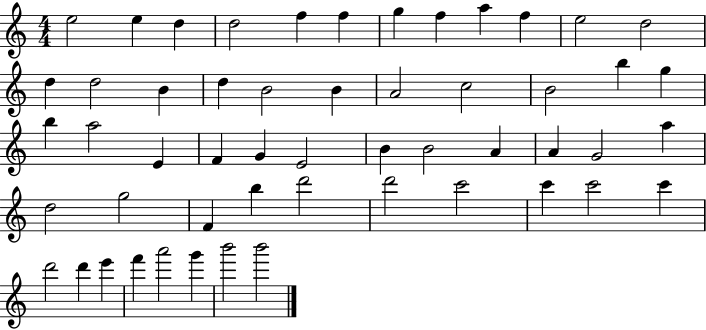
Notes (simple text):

E5/h E5/q D5/q D5/h F5/q F5/q G5/q F5/q A5/q F5/q E5/h D5/h D5/q D5/h B4/q D5/q B4/h B4/q A4/h C5/h B4/h B5/q G5/q B5/q A5/h E4/q F4/q G4/q E4/h B4/q B4/h A4/q A4/q G4/h A5/q D5/h G5/h F4/q B5/q D6/h D6/h C6/h C6/q C6/h C6/q D6/h D6/q E6/q F6/q A6/h G6/q B6/h B6/h